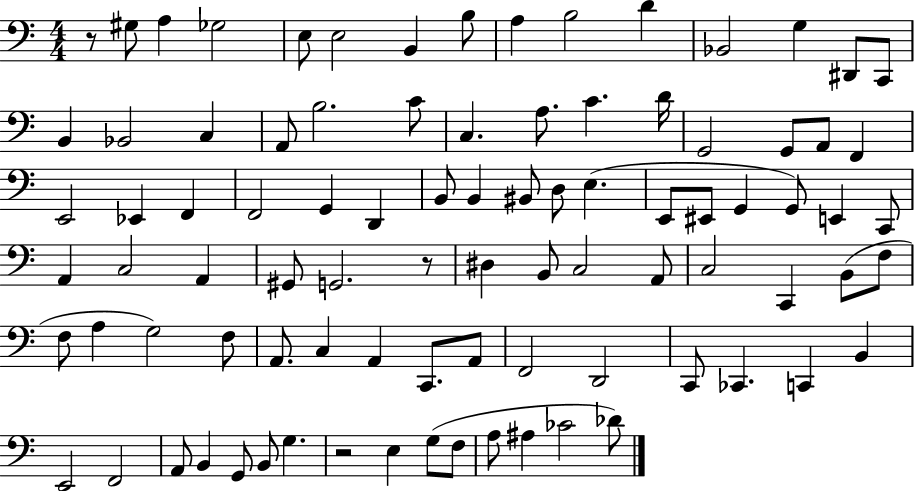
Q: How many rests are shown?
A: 3